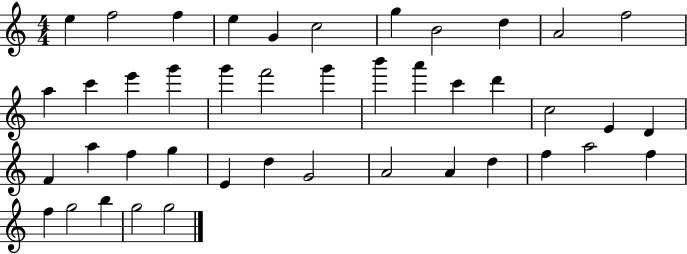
X:1
T:
M:4/4
L:1/8
K:C
e2 f4 f2 | e2 G2 c4 | g2 B4 d2 | A4 f4 |
a2 c'2 e'2 g'2 | g'2 f'4 g'2 | b'2 a'2 c'2 d'2 | c4 E2 D2 |
F2 a2 f2 g2 | E2 d2 G4 | A4 A2 d2 | f2 a4 f2 |
f2 g4 b2 | g4 g4 |]